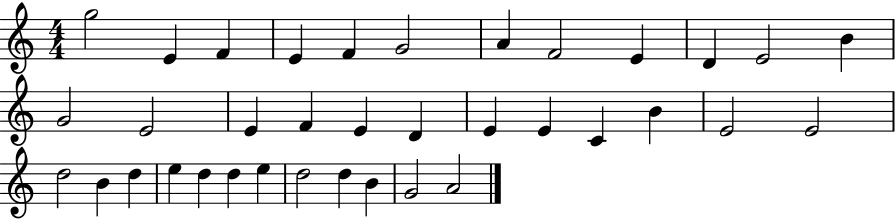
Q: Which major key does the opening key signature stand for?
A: C major